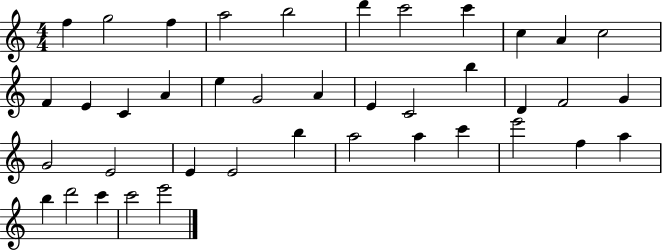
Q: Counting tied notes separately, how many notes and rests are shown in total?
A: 40